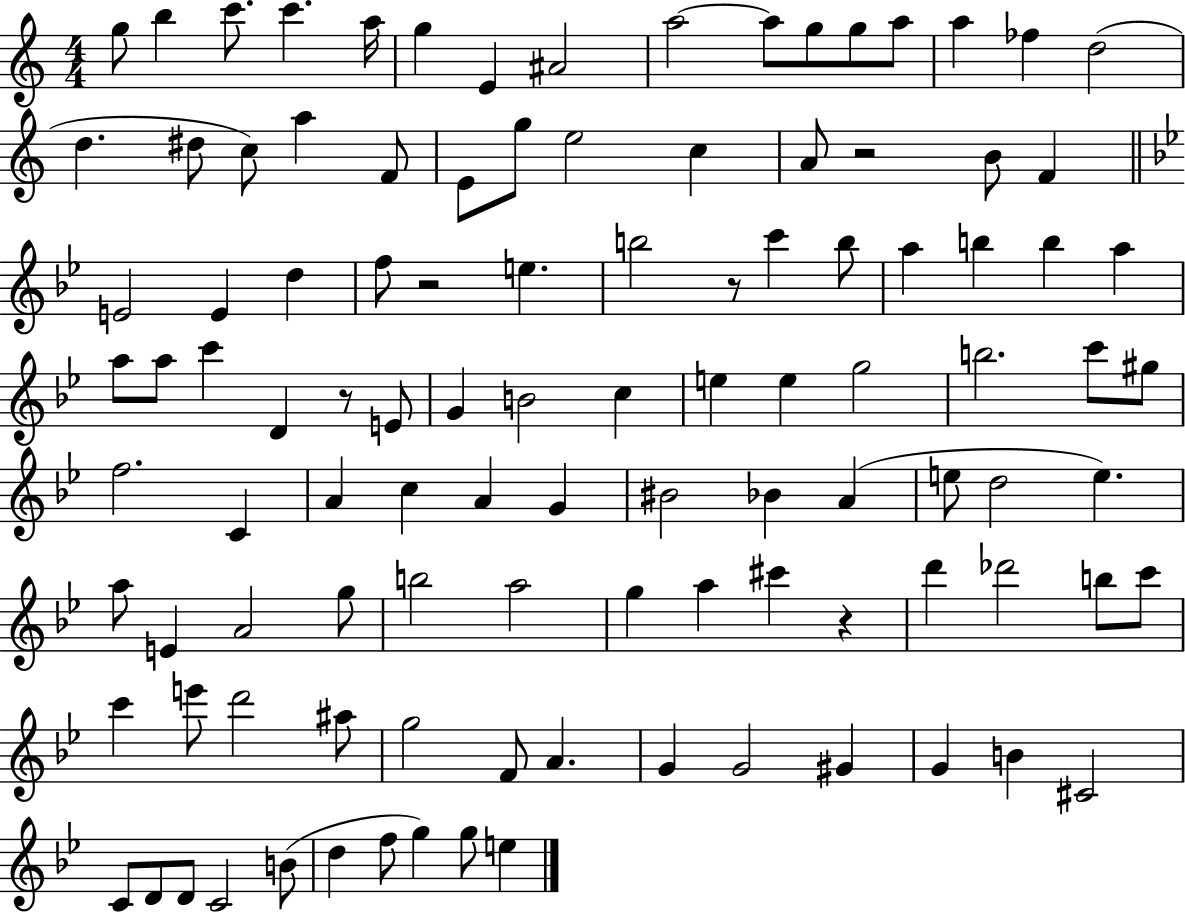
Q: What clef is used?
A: treble